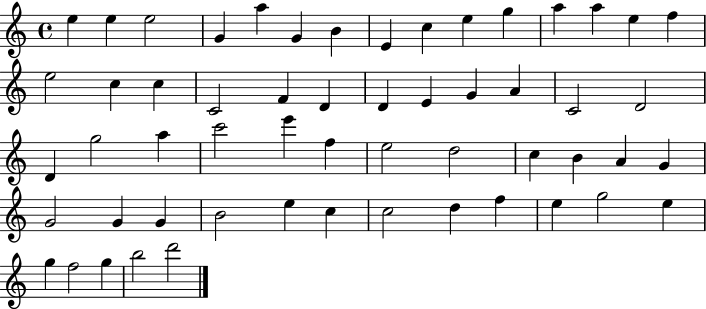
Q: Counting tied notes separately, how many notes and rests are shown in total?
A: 56